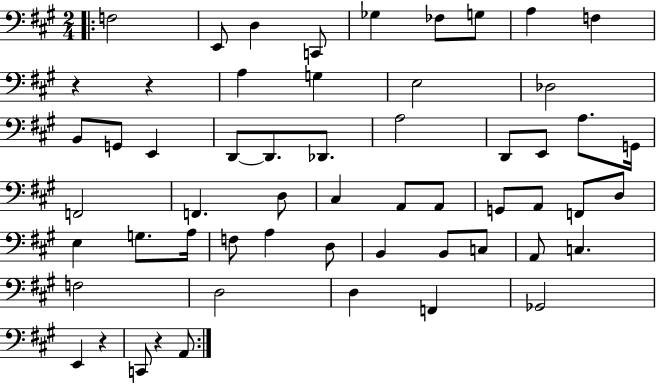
{
  \clef bass
  \numericTimeSignature
  \time 2/4
  \key a \major
  \repeat volta 2 { \bar ".|:" f2 | e,8 d4 c,8 | ges4 fes8 g8 | a4 f4 | \break r4 r4 | a4 g4 | e2 | des2 | \break b,8 g,8 e,4 | d,8~ d,8. des,8. | a2 | d,8 e,8 a8. g,16 | \break f,2 | f,4. d8 | cis4 a,8 a,8 | g,8 a,8 f,8 d8 | \break e4 g8. a16 | f8 a4 d8 | b,4 b,8 c8 | a,8 c4. | \break f2 | d2 | d4 f,4 | ges,2 | \break e,4 r4 | c,8 r4 a,8 | }
}